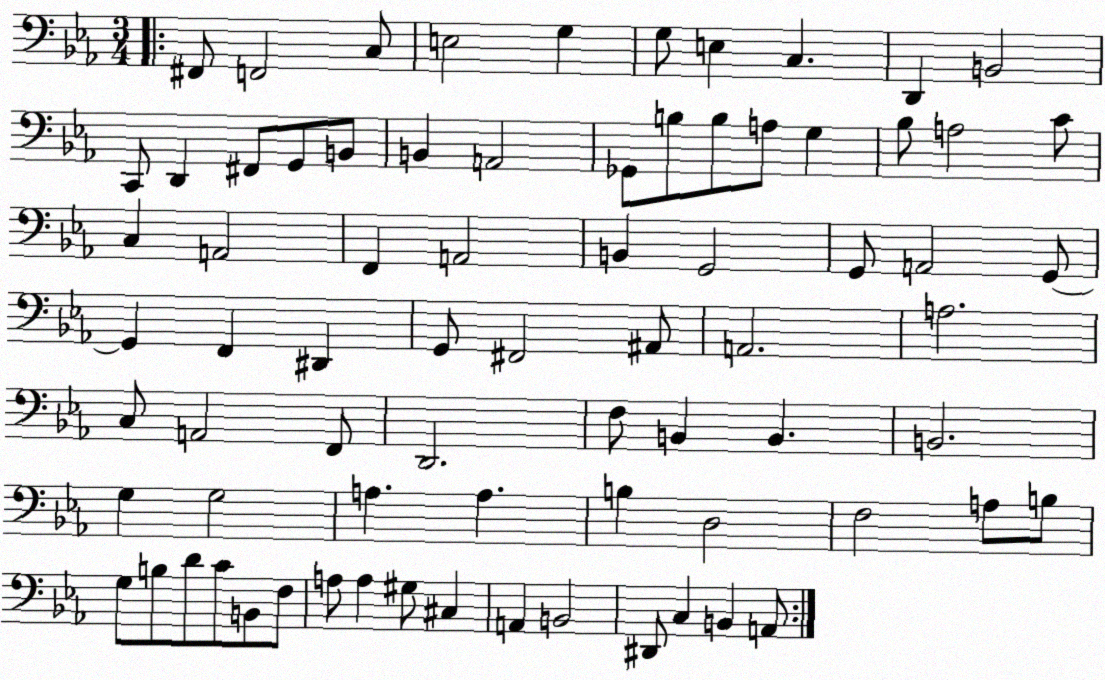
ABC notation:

X:1
T:
M:3/4
L:1/8
K:Eb clef=bass
|: ^F,, =F,,4 C, | =E,4 G,2 | G, =E,2 C,3 | D,,2 =B,,4 |
C,, D,,2 ^F,, G,, =B,, | =B,,2 =A,,4 | _G,, =B, =B, =A, =G,2 | B, =A,4 C |
C,2 =A,,4 | F,,2 =A,,4 | =B,,2 G,,4 | G,, =A,,4 G,,- |
G,,2 F,,2 ^D,,2 | G,, ^F,,4 ^A,, | =A,,6 | =A,6 |
C, =A,,4 F,, | D,,6 | F, =B,,2 =B,,3 | =B,,6 |
G,2 G,4 | =A,3 =A,3 | =B,2 D,4 | F,4 =A, =B, |
G, =B, D C =B,, F, | =A, =A,2 ^G, ^C,2 | =A,,2 =B,,4 | ^D,, C,2 =B,,2 =A,, :|